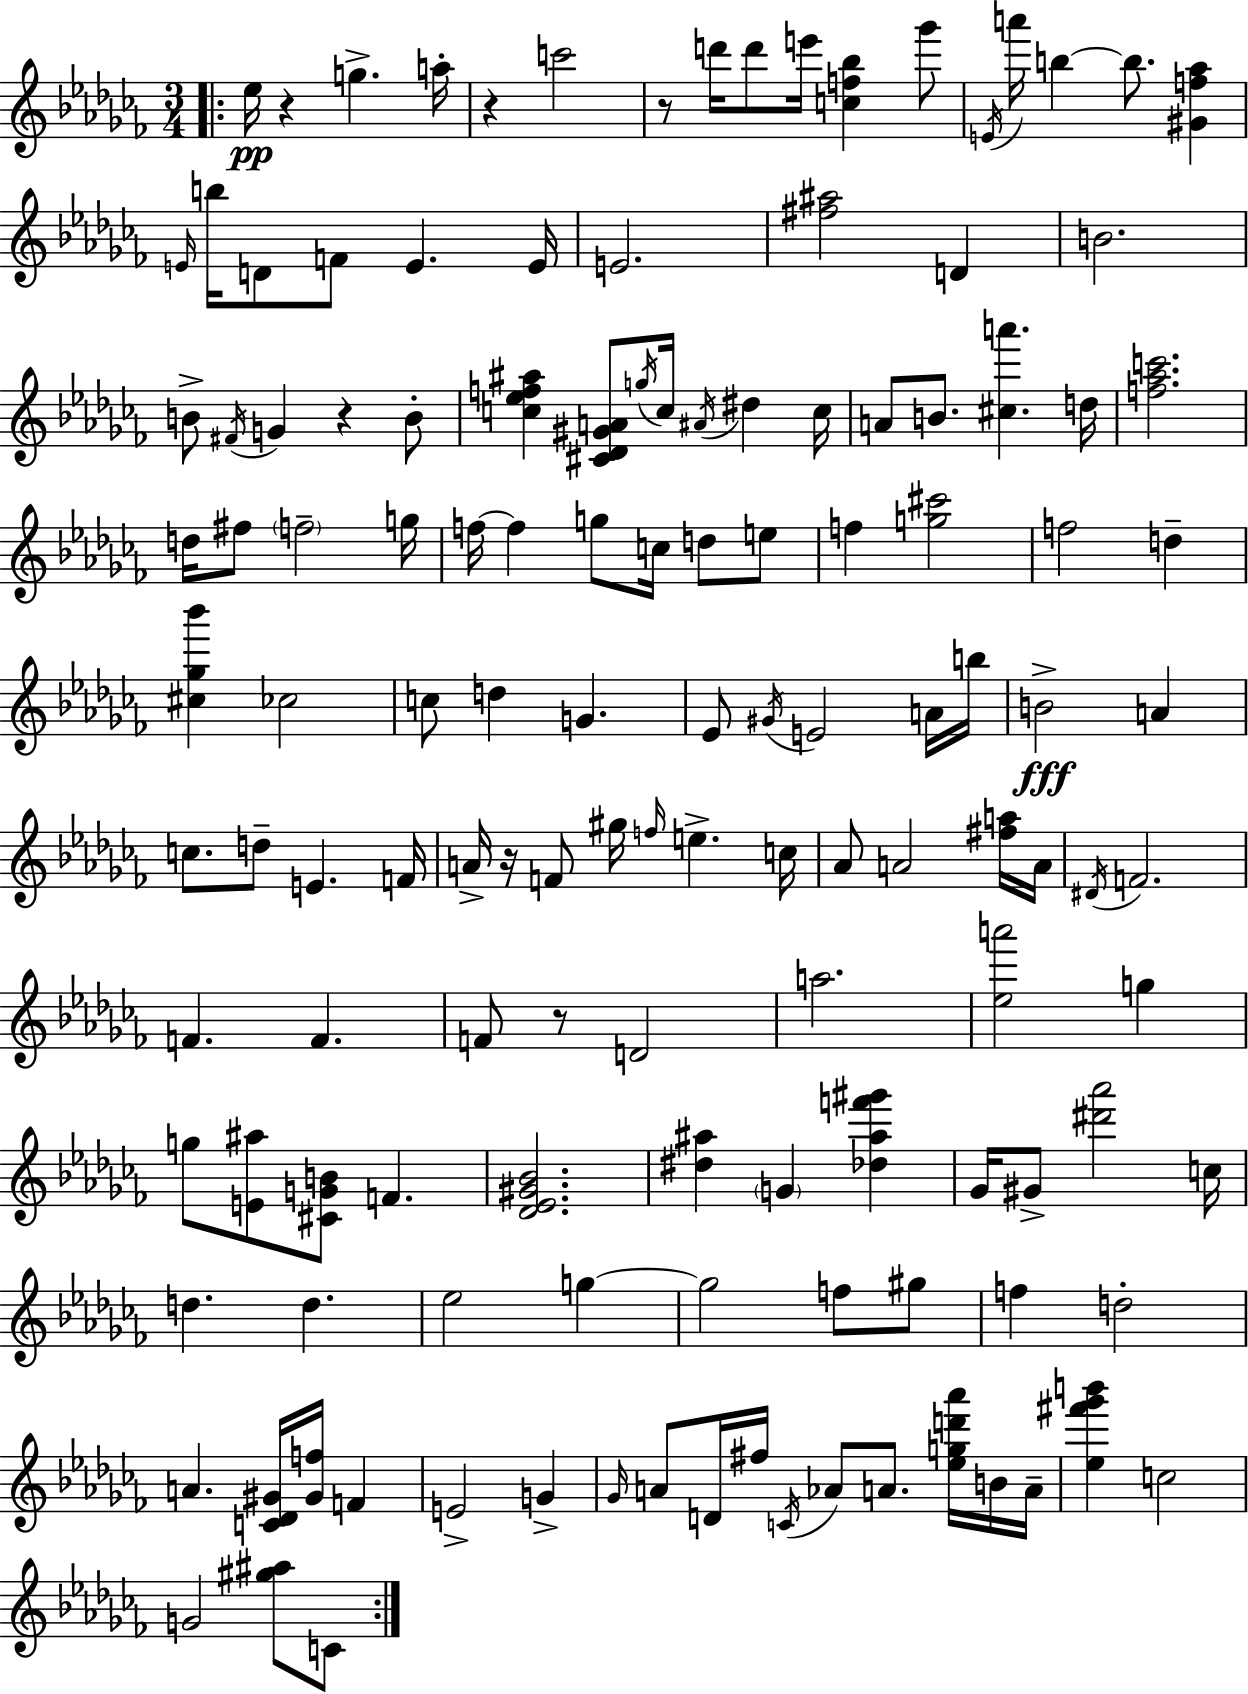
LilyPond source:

{
  \clef treble
  \numericTimeSignature
  \time 3/4
  \key aes \minor
  \repeat volta 2 { \bar ".|:" ees''16\pp r4 g''4.-> a''16-. | r4 c'''2 | r8 d'''16 d'''8 e'''16 <c'' f'' bes''>4 ges'''8 | \acciaccatura { e'16 } a'''16 b''4~ b''8. <gis' f'' aes''>4 | \break \grace { e'16 } b''16 d'8 f'8 e'4. e'16 | e'2. | <fis'' ais''>2 d'4 | b'2. | \break b'8-> \acciaccatura { fis'16 } g'4 r4 b'8-. | <c'' ees'' f'' ais''>4 <cis' des' gis' a'>8 \acciaccatura { g''16 } c''16 \acciaccatura { ais'16 } dis''4 c''16 | a'8 b'8. <cis'' a'''>4. d''16 | <f'' aes'' c'''>2. | \break d''16 fis''8 \parenthesize f''2-- g''16 | f''16~ f''4 g''8 c''16 d''8 e''8 | f''4 <g'' cis'''>2 | f''2 d''4-- | \break <cis'' ges'' bes'''>4 ces''2 | c''8 d''4 g'4. | ees'8 \acciaccatura { gis'16 } e'2 a'16 b''16 | b'2->\fff a'4 | \break c''8. d''8-- e'4. f'16 | a'16-> r16 f'8 gis''16 \grace { f''16 } e''4.-> c''16 | aes'8 a'2 <fis'' a''>16 a'16 | \acciaccatura { dis'16 } f'2. | \break f'4. f'4. | f'8 r8 d'2 | a''2. | <ees'' a'''>2 g''4 | \break g''8 <e' ais''>8 <cis' g' b'>8 f'4. | <des' ees' gis' bes'>2. | <dis'' ais''>4 \parenthesize g'4 <des'' ais'' f''' gis'''>4 | ges'16 gis'8-> <dis''' aes'''>2 c''16 | \break d''4. d''4. | ees''2 g''4~ | g''2 f''8 gis''8 | f''4 d''2-. | \break a'4. <c' des' gis'>16 <gis' f''>16 f'4 | e'2-> g'4-> | \grace { ges'16 } a'8 d'16 fis''16 \acciaccatura { c'16 } aes'8 a'8. <ees'' g'' d''' aes'''>16 b'16 a'16-- | <ees'' fis''' ges''' b'''>4 c''2 | \break g'2 <gis'' ais''>8 c'8 | }
}